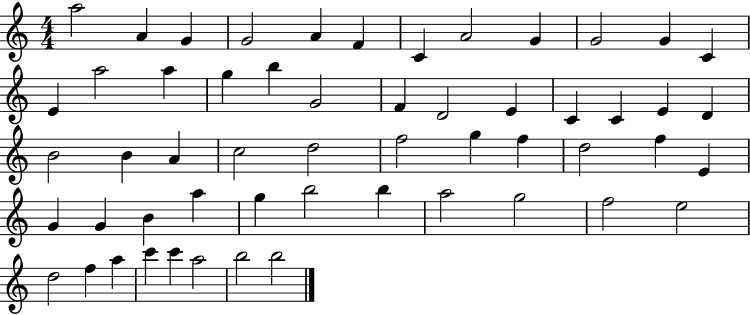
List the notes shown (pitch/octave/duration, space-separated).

A5/h A4/q G4/q G4/h A4/q F4/q C4/q A4/h G4/q G4/h G4/q C4/q E4/q A5/h A5/q G5/q B5/q G4/h F4/q D4/h E4/q C4/q C4/q E4/q D4/q B4/h B4/q A4/q C5/h D5/h F5/h G5/q F5/q D5/h F5/q E4/q G4/q G4/q B4/q A5/q G5/q B5/h B5/q A5/h G5/h F5/h E5/h D5/h F5/q A5/q C6/q C6/q A5/h B5/h B5/h